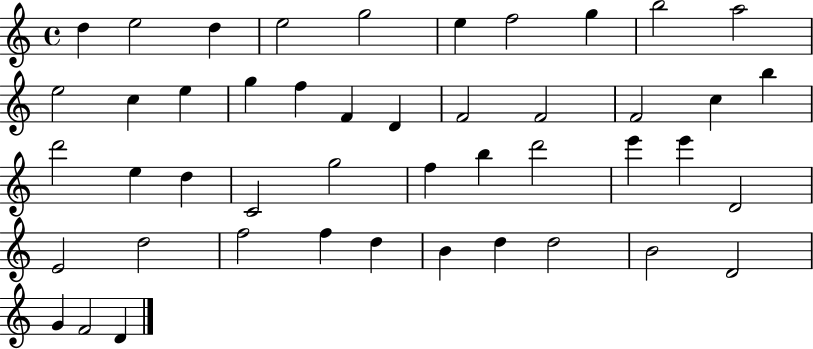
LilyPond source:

{
  \clef treble
  \time 4/4
  \defaultTimeSignature
  \key c \major
  d''4 e''2 d''4 | e''2 g''2 | e''4 f''2 g''4 | b''2 a''2 | \break e''2 c''4 e''4 | g''4 f''4 f'4 d'4 | f'2 f'2 | f'2 c''4 b''4 | \break d'''2 e''4 d''4 | c'2 g''2 | f''4 b''4 d'''2 | e'''4 e'''4 d'2 | \break e'2 d''2 | f''2 f''4 d''4 | b'4 d''4 d''2 | b'2 d'2 | \break g'4 f'2 d'4 | \bar "|."
}